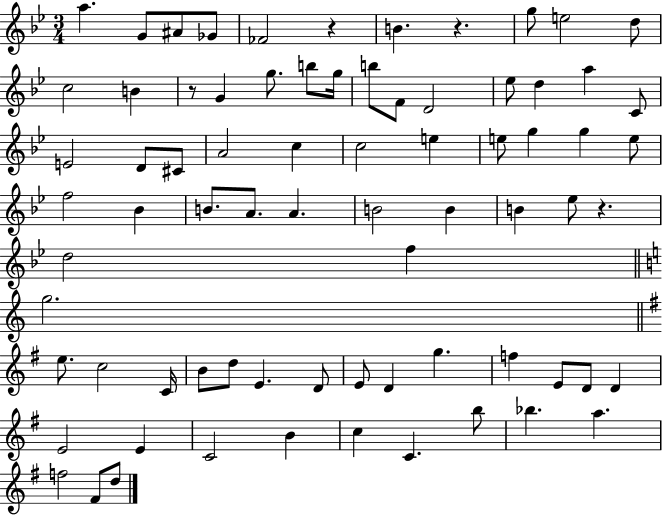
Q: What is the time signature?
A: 3/4